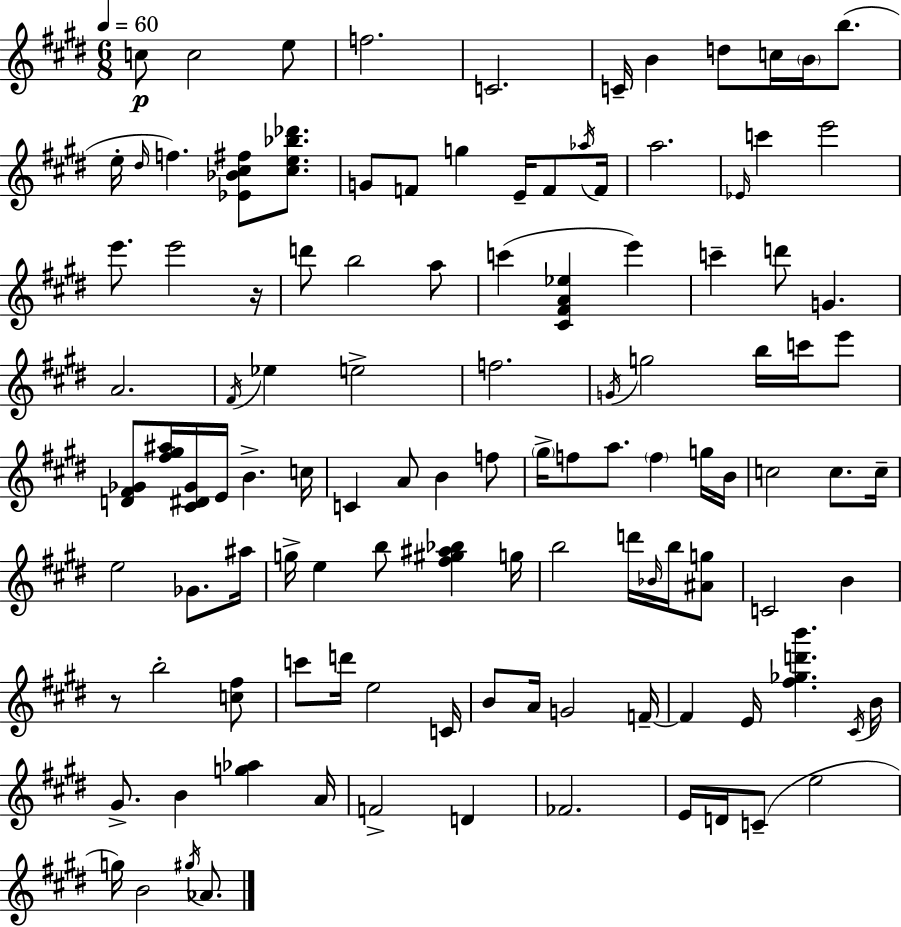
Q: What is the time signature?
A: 6/8